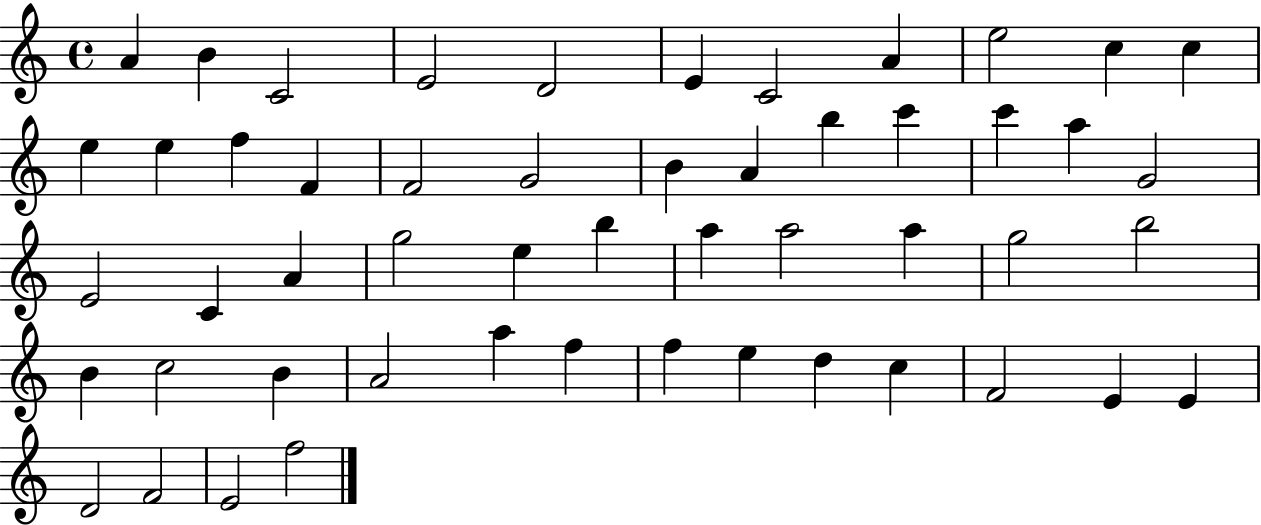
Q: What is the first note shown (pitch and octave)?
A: A4